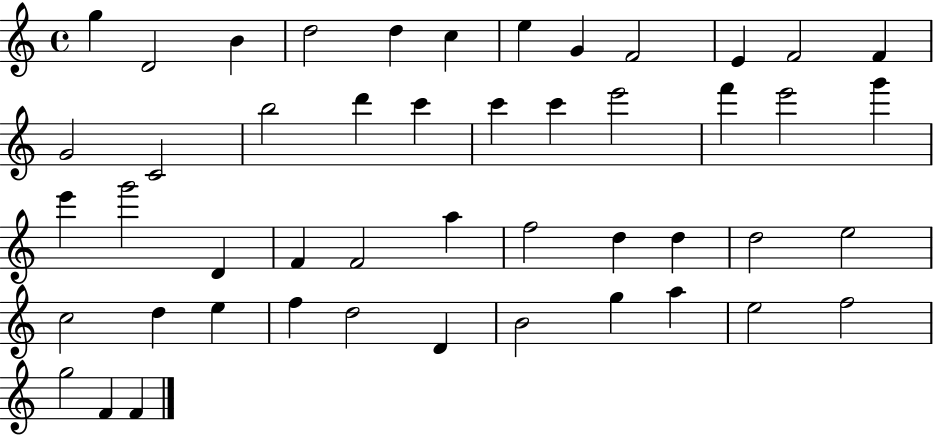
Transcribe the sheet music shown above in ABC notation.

X:1
T:
M:C
L:1/8
K:C
g2 D4 B2 | d4 d2 c2 | e2 G2 F4 | E2 F4 F2 |
G4 C4 | b4 d'2 c'2 | c'2 c'2 e'4 | f'2 e'4 g'2 |
e'2 g'4 D2 | F2 F4 a2 | f4 d2 d2 | d4 e4 |
c4 d2 e2 | f2 d4 D2 | B4 g2 a2 | e4 f4 |
g4 F2 F2 |]